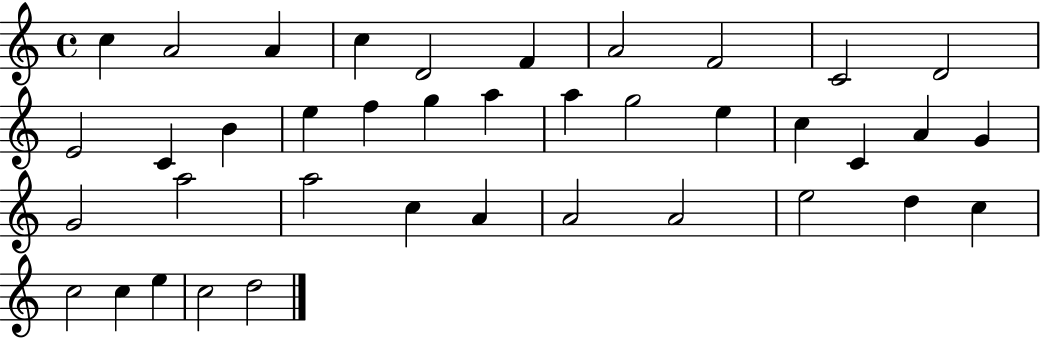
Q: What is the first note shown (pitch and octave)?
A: C5